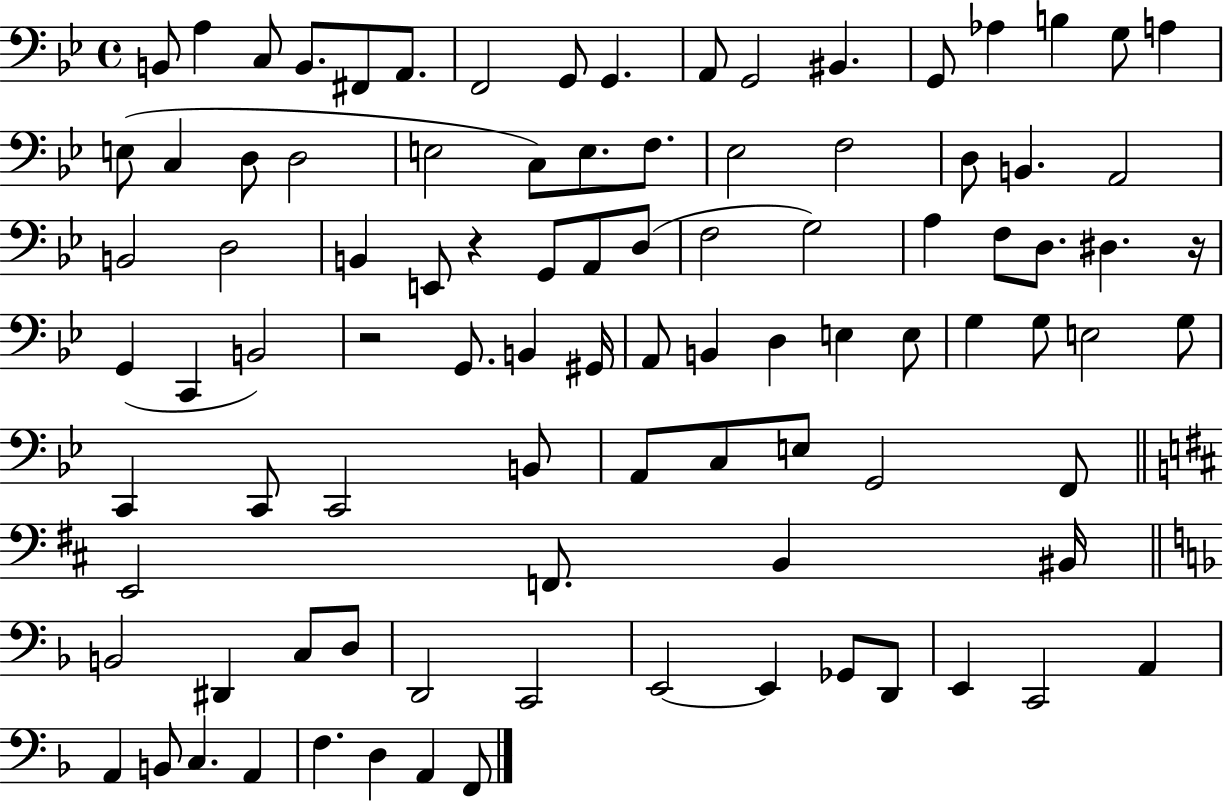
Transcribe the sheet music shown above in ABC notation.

X:1
T:
M:C
L:1/8
K:Bb clef=bass
=B,, A,2 C, =B,,3/2 ^F,, A,,3/2 | F,,4 G,, G,,3 | A,, G,,4 ^B,,3 | G,, _A,2 =B,2 G, =A,2 |
(=E, C,2 D, D,4 | =E,4 C,) =E,3/2 F,3/2 | E,4 F,4 | D, =B,,3 A,,4 |
=B,,4 D,4 | =B,,2 =E,, z2 G,, A,, (D, | F,4 G,4) | A,2 F, D,3/2 ^D,3 z/2 |
(G,,2 C,,2 =B,,4) | z4 G,,3/2 =B,,2 ^G,,/2 | A,, =B,,2 D,2 =E,2 =E, | G,2 G, =E,4 G, |
C,,2 C,, C,,4 =B,, | A,, C, =E, G,,4 F,, ||
K:D clef=bass
E,,4 =F,,3/2 B,,2 ^B,,/2 ||
K:F clef=bass
=B,,4 ^D,,2 C, =D, | D,,4 C,,4 | E,,4- E,,2 _G,, D,, | E,,2 C,,4 A,,2 |
A,,2 =B,, C,3 A,,2 | F,3 D,2 A,,2 F,, |]